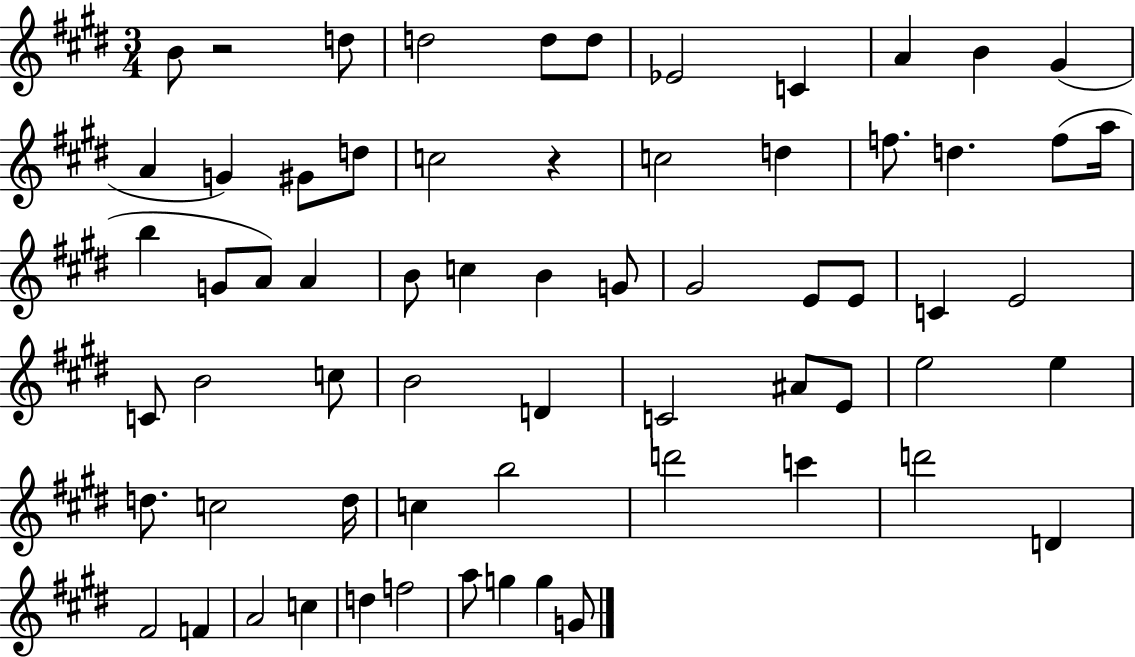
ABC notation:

X:1
T:
M:3/4
L:1/8
K:E
B z4 =d | =d4 =d =d | _E4 =C2 | A2 B2 (G2 |
A2 =G2) ^G =d | =c4 z2 | =c4 =d2 | =f3/2 =d3 (=f a/2 |
b2 =G A) A2 | B =c2 B2 =G | G4 E E | =C2 E4 |
=C B4 =c | B4 =D2 | =C4 ^A E | e4 e2 |
=d3/2 =c4 =d/2 | =c2 b4 | =d'4 =c'2 | =d'4 =D2 |
F4 =F2 | A4 =c2 | =d2 =f4 | a =g2 =g2 =G |]